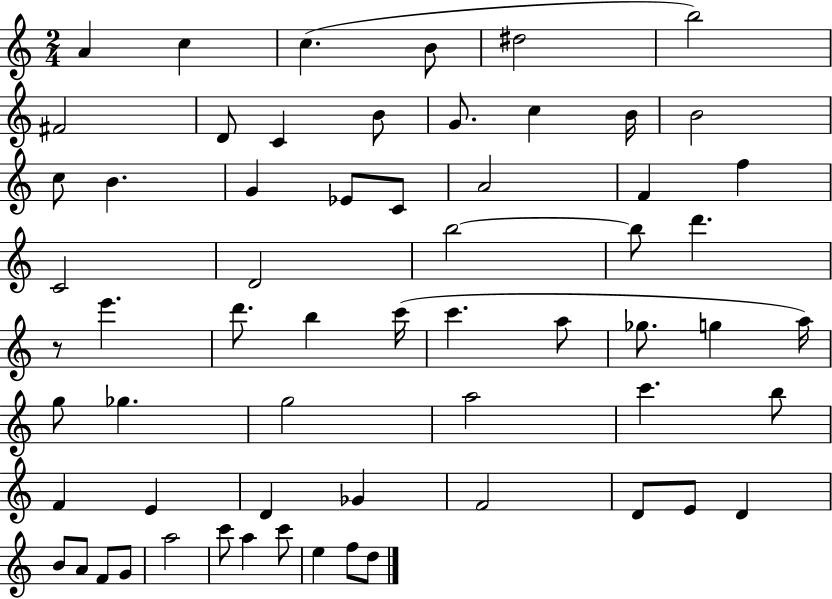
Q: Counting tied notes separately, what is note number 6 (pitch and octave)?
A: B5